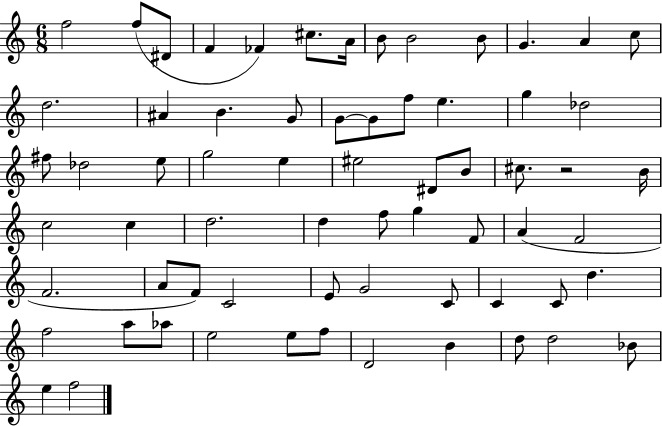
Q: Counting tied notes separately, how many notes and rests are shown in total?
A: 66